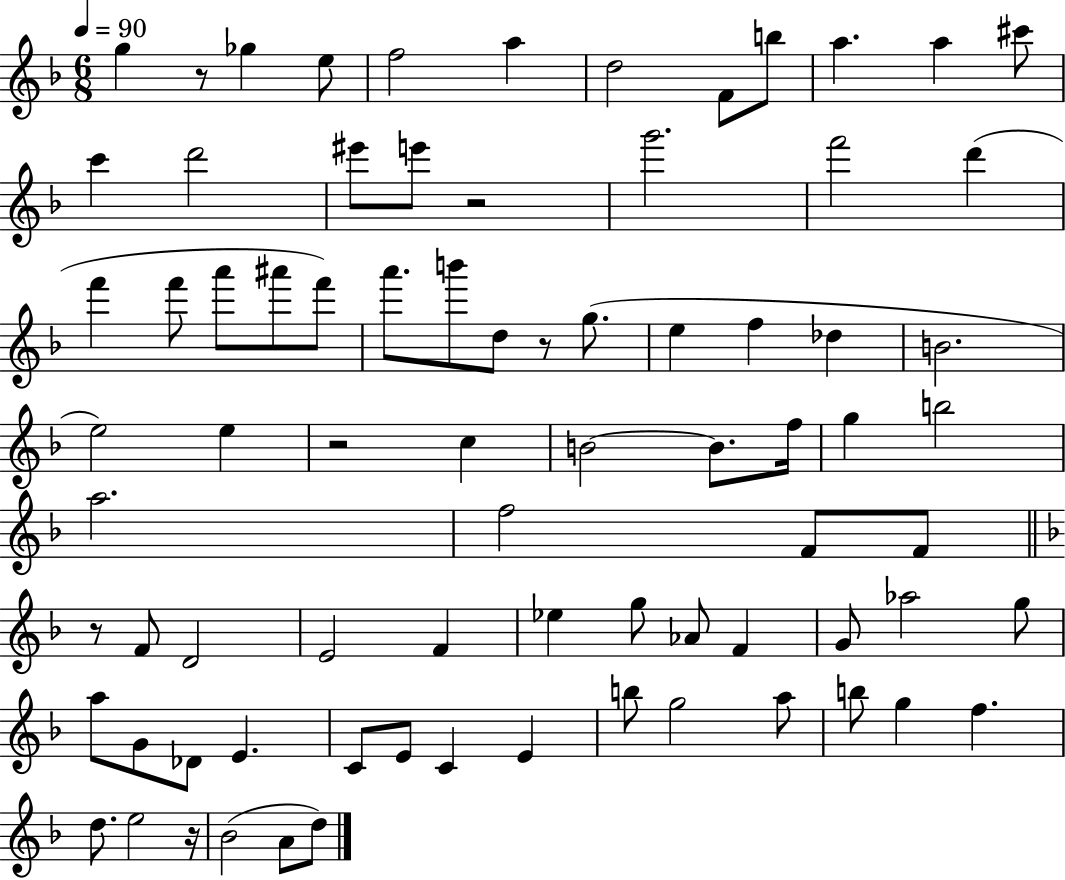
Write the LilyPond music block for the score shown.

{
  \clef treble
  \numericTimeSignature
  \time 6/8
  \key f \major
  \tempo 4 = 90
  g''4 r8 ges''4 e''8 | f''2 a''4 | d''2 f'8 b''8 | a''4. a''4 cis'''8 | \break c'''4 d'''2 | eis'''8 e'''8 r2 | g'''2. | f'''2 d'''4( | \break f'''4 f'''8 a'''8 ais'''8 f'''8) | a'''8. b'''8 d''8 r8 g''8.( | e''4 f''4 des''4 | b'2. | \break e''2) e''4 | r2 c''4 | b'2~ b'8. f''16 | g''4 b''2 | \break a''2. | f''2 f'8 f'8 | \bar "||" \break \key d \minor r8 f'8 d'2 | e'2 f'4 | ees''4 g''8 aes'8 f'4 | g'8 aes''2 g''8 | \break a''8 g'8 des'8 e'4. | c'8 e'8 c'4 e'4 | b''8 g''2 a''8 | b''8 g''4 f''4. | \break d''8. e''2 r16 | bes'2( a'8 d''8) | \bar "|."
}